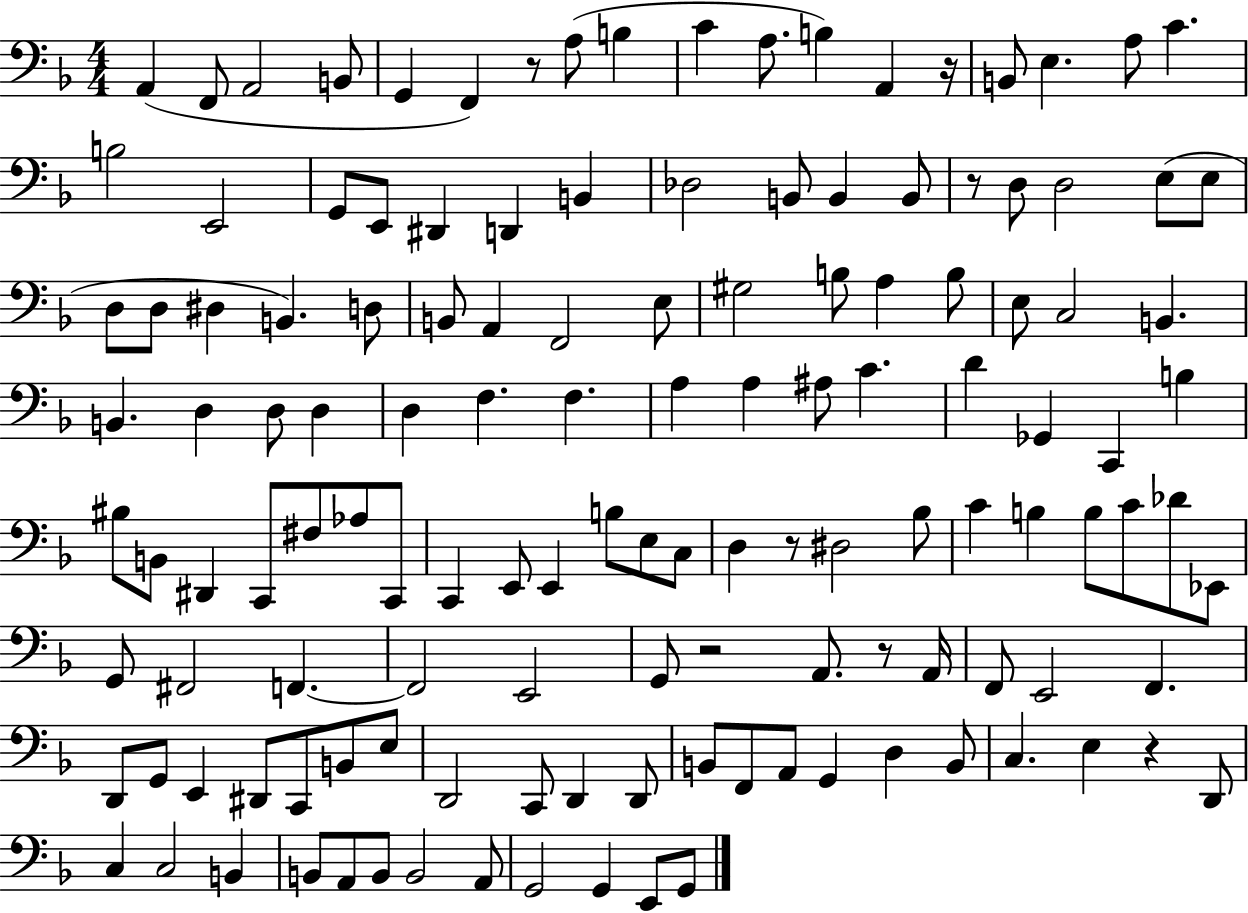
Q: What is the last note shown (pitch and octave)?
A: G2